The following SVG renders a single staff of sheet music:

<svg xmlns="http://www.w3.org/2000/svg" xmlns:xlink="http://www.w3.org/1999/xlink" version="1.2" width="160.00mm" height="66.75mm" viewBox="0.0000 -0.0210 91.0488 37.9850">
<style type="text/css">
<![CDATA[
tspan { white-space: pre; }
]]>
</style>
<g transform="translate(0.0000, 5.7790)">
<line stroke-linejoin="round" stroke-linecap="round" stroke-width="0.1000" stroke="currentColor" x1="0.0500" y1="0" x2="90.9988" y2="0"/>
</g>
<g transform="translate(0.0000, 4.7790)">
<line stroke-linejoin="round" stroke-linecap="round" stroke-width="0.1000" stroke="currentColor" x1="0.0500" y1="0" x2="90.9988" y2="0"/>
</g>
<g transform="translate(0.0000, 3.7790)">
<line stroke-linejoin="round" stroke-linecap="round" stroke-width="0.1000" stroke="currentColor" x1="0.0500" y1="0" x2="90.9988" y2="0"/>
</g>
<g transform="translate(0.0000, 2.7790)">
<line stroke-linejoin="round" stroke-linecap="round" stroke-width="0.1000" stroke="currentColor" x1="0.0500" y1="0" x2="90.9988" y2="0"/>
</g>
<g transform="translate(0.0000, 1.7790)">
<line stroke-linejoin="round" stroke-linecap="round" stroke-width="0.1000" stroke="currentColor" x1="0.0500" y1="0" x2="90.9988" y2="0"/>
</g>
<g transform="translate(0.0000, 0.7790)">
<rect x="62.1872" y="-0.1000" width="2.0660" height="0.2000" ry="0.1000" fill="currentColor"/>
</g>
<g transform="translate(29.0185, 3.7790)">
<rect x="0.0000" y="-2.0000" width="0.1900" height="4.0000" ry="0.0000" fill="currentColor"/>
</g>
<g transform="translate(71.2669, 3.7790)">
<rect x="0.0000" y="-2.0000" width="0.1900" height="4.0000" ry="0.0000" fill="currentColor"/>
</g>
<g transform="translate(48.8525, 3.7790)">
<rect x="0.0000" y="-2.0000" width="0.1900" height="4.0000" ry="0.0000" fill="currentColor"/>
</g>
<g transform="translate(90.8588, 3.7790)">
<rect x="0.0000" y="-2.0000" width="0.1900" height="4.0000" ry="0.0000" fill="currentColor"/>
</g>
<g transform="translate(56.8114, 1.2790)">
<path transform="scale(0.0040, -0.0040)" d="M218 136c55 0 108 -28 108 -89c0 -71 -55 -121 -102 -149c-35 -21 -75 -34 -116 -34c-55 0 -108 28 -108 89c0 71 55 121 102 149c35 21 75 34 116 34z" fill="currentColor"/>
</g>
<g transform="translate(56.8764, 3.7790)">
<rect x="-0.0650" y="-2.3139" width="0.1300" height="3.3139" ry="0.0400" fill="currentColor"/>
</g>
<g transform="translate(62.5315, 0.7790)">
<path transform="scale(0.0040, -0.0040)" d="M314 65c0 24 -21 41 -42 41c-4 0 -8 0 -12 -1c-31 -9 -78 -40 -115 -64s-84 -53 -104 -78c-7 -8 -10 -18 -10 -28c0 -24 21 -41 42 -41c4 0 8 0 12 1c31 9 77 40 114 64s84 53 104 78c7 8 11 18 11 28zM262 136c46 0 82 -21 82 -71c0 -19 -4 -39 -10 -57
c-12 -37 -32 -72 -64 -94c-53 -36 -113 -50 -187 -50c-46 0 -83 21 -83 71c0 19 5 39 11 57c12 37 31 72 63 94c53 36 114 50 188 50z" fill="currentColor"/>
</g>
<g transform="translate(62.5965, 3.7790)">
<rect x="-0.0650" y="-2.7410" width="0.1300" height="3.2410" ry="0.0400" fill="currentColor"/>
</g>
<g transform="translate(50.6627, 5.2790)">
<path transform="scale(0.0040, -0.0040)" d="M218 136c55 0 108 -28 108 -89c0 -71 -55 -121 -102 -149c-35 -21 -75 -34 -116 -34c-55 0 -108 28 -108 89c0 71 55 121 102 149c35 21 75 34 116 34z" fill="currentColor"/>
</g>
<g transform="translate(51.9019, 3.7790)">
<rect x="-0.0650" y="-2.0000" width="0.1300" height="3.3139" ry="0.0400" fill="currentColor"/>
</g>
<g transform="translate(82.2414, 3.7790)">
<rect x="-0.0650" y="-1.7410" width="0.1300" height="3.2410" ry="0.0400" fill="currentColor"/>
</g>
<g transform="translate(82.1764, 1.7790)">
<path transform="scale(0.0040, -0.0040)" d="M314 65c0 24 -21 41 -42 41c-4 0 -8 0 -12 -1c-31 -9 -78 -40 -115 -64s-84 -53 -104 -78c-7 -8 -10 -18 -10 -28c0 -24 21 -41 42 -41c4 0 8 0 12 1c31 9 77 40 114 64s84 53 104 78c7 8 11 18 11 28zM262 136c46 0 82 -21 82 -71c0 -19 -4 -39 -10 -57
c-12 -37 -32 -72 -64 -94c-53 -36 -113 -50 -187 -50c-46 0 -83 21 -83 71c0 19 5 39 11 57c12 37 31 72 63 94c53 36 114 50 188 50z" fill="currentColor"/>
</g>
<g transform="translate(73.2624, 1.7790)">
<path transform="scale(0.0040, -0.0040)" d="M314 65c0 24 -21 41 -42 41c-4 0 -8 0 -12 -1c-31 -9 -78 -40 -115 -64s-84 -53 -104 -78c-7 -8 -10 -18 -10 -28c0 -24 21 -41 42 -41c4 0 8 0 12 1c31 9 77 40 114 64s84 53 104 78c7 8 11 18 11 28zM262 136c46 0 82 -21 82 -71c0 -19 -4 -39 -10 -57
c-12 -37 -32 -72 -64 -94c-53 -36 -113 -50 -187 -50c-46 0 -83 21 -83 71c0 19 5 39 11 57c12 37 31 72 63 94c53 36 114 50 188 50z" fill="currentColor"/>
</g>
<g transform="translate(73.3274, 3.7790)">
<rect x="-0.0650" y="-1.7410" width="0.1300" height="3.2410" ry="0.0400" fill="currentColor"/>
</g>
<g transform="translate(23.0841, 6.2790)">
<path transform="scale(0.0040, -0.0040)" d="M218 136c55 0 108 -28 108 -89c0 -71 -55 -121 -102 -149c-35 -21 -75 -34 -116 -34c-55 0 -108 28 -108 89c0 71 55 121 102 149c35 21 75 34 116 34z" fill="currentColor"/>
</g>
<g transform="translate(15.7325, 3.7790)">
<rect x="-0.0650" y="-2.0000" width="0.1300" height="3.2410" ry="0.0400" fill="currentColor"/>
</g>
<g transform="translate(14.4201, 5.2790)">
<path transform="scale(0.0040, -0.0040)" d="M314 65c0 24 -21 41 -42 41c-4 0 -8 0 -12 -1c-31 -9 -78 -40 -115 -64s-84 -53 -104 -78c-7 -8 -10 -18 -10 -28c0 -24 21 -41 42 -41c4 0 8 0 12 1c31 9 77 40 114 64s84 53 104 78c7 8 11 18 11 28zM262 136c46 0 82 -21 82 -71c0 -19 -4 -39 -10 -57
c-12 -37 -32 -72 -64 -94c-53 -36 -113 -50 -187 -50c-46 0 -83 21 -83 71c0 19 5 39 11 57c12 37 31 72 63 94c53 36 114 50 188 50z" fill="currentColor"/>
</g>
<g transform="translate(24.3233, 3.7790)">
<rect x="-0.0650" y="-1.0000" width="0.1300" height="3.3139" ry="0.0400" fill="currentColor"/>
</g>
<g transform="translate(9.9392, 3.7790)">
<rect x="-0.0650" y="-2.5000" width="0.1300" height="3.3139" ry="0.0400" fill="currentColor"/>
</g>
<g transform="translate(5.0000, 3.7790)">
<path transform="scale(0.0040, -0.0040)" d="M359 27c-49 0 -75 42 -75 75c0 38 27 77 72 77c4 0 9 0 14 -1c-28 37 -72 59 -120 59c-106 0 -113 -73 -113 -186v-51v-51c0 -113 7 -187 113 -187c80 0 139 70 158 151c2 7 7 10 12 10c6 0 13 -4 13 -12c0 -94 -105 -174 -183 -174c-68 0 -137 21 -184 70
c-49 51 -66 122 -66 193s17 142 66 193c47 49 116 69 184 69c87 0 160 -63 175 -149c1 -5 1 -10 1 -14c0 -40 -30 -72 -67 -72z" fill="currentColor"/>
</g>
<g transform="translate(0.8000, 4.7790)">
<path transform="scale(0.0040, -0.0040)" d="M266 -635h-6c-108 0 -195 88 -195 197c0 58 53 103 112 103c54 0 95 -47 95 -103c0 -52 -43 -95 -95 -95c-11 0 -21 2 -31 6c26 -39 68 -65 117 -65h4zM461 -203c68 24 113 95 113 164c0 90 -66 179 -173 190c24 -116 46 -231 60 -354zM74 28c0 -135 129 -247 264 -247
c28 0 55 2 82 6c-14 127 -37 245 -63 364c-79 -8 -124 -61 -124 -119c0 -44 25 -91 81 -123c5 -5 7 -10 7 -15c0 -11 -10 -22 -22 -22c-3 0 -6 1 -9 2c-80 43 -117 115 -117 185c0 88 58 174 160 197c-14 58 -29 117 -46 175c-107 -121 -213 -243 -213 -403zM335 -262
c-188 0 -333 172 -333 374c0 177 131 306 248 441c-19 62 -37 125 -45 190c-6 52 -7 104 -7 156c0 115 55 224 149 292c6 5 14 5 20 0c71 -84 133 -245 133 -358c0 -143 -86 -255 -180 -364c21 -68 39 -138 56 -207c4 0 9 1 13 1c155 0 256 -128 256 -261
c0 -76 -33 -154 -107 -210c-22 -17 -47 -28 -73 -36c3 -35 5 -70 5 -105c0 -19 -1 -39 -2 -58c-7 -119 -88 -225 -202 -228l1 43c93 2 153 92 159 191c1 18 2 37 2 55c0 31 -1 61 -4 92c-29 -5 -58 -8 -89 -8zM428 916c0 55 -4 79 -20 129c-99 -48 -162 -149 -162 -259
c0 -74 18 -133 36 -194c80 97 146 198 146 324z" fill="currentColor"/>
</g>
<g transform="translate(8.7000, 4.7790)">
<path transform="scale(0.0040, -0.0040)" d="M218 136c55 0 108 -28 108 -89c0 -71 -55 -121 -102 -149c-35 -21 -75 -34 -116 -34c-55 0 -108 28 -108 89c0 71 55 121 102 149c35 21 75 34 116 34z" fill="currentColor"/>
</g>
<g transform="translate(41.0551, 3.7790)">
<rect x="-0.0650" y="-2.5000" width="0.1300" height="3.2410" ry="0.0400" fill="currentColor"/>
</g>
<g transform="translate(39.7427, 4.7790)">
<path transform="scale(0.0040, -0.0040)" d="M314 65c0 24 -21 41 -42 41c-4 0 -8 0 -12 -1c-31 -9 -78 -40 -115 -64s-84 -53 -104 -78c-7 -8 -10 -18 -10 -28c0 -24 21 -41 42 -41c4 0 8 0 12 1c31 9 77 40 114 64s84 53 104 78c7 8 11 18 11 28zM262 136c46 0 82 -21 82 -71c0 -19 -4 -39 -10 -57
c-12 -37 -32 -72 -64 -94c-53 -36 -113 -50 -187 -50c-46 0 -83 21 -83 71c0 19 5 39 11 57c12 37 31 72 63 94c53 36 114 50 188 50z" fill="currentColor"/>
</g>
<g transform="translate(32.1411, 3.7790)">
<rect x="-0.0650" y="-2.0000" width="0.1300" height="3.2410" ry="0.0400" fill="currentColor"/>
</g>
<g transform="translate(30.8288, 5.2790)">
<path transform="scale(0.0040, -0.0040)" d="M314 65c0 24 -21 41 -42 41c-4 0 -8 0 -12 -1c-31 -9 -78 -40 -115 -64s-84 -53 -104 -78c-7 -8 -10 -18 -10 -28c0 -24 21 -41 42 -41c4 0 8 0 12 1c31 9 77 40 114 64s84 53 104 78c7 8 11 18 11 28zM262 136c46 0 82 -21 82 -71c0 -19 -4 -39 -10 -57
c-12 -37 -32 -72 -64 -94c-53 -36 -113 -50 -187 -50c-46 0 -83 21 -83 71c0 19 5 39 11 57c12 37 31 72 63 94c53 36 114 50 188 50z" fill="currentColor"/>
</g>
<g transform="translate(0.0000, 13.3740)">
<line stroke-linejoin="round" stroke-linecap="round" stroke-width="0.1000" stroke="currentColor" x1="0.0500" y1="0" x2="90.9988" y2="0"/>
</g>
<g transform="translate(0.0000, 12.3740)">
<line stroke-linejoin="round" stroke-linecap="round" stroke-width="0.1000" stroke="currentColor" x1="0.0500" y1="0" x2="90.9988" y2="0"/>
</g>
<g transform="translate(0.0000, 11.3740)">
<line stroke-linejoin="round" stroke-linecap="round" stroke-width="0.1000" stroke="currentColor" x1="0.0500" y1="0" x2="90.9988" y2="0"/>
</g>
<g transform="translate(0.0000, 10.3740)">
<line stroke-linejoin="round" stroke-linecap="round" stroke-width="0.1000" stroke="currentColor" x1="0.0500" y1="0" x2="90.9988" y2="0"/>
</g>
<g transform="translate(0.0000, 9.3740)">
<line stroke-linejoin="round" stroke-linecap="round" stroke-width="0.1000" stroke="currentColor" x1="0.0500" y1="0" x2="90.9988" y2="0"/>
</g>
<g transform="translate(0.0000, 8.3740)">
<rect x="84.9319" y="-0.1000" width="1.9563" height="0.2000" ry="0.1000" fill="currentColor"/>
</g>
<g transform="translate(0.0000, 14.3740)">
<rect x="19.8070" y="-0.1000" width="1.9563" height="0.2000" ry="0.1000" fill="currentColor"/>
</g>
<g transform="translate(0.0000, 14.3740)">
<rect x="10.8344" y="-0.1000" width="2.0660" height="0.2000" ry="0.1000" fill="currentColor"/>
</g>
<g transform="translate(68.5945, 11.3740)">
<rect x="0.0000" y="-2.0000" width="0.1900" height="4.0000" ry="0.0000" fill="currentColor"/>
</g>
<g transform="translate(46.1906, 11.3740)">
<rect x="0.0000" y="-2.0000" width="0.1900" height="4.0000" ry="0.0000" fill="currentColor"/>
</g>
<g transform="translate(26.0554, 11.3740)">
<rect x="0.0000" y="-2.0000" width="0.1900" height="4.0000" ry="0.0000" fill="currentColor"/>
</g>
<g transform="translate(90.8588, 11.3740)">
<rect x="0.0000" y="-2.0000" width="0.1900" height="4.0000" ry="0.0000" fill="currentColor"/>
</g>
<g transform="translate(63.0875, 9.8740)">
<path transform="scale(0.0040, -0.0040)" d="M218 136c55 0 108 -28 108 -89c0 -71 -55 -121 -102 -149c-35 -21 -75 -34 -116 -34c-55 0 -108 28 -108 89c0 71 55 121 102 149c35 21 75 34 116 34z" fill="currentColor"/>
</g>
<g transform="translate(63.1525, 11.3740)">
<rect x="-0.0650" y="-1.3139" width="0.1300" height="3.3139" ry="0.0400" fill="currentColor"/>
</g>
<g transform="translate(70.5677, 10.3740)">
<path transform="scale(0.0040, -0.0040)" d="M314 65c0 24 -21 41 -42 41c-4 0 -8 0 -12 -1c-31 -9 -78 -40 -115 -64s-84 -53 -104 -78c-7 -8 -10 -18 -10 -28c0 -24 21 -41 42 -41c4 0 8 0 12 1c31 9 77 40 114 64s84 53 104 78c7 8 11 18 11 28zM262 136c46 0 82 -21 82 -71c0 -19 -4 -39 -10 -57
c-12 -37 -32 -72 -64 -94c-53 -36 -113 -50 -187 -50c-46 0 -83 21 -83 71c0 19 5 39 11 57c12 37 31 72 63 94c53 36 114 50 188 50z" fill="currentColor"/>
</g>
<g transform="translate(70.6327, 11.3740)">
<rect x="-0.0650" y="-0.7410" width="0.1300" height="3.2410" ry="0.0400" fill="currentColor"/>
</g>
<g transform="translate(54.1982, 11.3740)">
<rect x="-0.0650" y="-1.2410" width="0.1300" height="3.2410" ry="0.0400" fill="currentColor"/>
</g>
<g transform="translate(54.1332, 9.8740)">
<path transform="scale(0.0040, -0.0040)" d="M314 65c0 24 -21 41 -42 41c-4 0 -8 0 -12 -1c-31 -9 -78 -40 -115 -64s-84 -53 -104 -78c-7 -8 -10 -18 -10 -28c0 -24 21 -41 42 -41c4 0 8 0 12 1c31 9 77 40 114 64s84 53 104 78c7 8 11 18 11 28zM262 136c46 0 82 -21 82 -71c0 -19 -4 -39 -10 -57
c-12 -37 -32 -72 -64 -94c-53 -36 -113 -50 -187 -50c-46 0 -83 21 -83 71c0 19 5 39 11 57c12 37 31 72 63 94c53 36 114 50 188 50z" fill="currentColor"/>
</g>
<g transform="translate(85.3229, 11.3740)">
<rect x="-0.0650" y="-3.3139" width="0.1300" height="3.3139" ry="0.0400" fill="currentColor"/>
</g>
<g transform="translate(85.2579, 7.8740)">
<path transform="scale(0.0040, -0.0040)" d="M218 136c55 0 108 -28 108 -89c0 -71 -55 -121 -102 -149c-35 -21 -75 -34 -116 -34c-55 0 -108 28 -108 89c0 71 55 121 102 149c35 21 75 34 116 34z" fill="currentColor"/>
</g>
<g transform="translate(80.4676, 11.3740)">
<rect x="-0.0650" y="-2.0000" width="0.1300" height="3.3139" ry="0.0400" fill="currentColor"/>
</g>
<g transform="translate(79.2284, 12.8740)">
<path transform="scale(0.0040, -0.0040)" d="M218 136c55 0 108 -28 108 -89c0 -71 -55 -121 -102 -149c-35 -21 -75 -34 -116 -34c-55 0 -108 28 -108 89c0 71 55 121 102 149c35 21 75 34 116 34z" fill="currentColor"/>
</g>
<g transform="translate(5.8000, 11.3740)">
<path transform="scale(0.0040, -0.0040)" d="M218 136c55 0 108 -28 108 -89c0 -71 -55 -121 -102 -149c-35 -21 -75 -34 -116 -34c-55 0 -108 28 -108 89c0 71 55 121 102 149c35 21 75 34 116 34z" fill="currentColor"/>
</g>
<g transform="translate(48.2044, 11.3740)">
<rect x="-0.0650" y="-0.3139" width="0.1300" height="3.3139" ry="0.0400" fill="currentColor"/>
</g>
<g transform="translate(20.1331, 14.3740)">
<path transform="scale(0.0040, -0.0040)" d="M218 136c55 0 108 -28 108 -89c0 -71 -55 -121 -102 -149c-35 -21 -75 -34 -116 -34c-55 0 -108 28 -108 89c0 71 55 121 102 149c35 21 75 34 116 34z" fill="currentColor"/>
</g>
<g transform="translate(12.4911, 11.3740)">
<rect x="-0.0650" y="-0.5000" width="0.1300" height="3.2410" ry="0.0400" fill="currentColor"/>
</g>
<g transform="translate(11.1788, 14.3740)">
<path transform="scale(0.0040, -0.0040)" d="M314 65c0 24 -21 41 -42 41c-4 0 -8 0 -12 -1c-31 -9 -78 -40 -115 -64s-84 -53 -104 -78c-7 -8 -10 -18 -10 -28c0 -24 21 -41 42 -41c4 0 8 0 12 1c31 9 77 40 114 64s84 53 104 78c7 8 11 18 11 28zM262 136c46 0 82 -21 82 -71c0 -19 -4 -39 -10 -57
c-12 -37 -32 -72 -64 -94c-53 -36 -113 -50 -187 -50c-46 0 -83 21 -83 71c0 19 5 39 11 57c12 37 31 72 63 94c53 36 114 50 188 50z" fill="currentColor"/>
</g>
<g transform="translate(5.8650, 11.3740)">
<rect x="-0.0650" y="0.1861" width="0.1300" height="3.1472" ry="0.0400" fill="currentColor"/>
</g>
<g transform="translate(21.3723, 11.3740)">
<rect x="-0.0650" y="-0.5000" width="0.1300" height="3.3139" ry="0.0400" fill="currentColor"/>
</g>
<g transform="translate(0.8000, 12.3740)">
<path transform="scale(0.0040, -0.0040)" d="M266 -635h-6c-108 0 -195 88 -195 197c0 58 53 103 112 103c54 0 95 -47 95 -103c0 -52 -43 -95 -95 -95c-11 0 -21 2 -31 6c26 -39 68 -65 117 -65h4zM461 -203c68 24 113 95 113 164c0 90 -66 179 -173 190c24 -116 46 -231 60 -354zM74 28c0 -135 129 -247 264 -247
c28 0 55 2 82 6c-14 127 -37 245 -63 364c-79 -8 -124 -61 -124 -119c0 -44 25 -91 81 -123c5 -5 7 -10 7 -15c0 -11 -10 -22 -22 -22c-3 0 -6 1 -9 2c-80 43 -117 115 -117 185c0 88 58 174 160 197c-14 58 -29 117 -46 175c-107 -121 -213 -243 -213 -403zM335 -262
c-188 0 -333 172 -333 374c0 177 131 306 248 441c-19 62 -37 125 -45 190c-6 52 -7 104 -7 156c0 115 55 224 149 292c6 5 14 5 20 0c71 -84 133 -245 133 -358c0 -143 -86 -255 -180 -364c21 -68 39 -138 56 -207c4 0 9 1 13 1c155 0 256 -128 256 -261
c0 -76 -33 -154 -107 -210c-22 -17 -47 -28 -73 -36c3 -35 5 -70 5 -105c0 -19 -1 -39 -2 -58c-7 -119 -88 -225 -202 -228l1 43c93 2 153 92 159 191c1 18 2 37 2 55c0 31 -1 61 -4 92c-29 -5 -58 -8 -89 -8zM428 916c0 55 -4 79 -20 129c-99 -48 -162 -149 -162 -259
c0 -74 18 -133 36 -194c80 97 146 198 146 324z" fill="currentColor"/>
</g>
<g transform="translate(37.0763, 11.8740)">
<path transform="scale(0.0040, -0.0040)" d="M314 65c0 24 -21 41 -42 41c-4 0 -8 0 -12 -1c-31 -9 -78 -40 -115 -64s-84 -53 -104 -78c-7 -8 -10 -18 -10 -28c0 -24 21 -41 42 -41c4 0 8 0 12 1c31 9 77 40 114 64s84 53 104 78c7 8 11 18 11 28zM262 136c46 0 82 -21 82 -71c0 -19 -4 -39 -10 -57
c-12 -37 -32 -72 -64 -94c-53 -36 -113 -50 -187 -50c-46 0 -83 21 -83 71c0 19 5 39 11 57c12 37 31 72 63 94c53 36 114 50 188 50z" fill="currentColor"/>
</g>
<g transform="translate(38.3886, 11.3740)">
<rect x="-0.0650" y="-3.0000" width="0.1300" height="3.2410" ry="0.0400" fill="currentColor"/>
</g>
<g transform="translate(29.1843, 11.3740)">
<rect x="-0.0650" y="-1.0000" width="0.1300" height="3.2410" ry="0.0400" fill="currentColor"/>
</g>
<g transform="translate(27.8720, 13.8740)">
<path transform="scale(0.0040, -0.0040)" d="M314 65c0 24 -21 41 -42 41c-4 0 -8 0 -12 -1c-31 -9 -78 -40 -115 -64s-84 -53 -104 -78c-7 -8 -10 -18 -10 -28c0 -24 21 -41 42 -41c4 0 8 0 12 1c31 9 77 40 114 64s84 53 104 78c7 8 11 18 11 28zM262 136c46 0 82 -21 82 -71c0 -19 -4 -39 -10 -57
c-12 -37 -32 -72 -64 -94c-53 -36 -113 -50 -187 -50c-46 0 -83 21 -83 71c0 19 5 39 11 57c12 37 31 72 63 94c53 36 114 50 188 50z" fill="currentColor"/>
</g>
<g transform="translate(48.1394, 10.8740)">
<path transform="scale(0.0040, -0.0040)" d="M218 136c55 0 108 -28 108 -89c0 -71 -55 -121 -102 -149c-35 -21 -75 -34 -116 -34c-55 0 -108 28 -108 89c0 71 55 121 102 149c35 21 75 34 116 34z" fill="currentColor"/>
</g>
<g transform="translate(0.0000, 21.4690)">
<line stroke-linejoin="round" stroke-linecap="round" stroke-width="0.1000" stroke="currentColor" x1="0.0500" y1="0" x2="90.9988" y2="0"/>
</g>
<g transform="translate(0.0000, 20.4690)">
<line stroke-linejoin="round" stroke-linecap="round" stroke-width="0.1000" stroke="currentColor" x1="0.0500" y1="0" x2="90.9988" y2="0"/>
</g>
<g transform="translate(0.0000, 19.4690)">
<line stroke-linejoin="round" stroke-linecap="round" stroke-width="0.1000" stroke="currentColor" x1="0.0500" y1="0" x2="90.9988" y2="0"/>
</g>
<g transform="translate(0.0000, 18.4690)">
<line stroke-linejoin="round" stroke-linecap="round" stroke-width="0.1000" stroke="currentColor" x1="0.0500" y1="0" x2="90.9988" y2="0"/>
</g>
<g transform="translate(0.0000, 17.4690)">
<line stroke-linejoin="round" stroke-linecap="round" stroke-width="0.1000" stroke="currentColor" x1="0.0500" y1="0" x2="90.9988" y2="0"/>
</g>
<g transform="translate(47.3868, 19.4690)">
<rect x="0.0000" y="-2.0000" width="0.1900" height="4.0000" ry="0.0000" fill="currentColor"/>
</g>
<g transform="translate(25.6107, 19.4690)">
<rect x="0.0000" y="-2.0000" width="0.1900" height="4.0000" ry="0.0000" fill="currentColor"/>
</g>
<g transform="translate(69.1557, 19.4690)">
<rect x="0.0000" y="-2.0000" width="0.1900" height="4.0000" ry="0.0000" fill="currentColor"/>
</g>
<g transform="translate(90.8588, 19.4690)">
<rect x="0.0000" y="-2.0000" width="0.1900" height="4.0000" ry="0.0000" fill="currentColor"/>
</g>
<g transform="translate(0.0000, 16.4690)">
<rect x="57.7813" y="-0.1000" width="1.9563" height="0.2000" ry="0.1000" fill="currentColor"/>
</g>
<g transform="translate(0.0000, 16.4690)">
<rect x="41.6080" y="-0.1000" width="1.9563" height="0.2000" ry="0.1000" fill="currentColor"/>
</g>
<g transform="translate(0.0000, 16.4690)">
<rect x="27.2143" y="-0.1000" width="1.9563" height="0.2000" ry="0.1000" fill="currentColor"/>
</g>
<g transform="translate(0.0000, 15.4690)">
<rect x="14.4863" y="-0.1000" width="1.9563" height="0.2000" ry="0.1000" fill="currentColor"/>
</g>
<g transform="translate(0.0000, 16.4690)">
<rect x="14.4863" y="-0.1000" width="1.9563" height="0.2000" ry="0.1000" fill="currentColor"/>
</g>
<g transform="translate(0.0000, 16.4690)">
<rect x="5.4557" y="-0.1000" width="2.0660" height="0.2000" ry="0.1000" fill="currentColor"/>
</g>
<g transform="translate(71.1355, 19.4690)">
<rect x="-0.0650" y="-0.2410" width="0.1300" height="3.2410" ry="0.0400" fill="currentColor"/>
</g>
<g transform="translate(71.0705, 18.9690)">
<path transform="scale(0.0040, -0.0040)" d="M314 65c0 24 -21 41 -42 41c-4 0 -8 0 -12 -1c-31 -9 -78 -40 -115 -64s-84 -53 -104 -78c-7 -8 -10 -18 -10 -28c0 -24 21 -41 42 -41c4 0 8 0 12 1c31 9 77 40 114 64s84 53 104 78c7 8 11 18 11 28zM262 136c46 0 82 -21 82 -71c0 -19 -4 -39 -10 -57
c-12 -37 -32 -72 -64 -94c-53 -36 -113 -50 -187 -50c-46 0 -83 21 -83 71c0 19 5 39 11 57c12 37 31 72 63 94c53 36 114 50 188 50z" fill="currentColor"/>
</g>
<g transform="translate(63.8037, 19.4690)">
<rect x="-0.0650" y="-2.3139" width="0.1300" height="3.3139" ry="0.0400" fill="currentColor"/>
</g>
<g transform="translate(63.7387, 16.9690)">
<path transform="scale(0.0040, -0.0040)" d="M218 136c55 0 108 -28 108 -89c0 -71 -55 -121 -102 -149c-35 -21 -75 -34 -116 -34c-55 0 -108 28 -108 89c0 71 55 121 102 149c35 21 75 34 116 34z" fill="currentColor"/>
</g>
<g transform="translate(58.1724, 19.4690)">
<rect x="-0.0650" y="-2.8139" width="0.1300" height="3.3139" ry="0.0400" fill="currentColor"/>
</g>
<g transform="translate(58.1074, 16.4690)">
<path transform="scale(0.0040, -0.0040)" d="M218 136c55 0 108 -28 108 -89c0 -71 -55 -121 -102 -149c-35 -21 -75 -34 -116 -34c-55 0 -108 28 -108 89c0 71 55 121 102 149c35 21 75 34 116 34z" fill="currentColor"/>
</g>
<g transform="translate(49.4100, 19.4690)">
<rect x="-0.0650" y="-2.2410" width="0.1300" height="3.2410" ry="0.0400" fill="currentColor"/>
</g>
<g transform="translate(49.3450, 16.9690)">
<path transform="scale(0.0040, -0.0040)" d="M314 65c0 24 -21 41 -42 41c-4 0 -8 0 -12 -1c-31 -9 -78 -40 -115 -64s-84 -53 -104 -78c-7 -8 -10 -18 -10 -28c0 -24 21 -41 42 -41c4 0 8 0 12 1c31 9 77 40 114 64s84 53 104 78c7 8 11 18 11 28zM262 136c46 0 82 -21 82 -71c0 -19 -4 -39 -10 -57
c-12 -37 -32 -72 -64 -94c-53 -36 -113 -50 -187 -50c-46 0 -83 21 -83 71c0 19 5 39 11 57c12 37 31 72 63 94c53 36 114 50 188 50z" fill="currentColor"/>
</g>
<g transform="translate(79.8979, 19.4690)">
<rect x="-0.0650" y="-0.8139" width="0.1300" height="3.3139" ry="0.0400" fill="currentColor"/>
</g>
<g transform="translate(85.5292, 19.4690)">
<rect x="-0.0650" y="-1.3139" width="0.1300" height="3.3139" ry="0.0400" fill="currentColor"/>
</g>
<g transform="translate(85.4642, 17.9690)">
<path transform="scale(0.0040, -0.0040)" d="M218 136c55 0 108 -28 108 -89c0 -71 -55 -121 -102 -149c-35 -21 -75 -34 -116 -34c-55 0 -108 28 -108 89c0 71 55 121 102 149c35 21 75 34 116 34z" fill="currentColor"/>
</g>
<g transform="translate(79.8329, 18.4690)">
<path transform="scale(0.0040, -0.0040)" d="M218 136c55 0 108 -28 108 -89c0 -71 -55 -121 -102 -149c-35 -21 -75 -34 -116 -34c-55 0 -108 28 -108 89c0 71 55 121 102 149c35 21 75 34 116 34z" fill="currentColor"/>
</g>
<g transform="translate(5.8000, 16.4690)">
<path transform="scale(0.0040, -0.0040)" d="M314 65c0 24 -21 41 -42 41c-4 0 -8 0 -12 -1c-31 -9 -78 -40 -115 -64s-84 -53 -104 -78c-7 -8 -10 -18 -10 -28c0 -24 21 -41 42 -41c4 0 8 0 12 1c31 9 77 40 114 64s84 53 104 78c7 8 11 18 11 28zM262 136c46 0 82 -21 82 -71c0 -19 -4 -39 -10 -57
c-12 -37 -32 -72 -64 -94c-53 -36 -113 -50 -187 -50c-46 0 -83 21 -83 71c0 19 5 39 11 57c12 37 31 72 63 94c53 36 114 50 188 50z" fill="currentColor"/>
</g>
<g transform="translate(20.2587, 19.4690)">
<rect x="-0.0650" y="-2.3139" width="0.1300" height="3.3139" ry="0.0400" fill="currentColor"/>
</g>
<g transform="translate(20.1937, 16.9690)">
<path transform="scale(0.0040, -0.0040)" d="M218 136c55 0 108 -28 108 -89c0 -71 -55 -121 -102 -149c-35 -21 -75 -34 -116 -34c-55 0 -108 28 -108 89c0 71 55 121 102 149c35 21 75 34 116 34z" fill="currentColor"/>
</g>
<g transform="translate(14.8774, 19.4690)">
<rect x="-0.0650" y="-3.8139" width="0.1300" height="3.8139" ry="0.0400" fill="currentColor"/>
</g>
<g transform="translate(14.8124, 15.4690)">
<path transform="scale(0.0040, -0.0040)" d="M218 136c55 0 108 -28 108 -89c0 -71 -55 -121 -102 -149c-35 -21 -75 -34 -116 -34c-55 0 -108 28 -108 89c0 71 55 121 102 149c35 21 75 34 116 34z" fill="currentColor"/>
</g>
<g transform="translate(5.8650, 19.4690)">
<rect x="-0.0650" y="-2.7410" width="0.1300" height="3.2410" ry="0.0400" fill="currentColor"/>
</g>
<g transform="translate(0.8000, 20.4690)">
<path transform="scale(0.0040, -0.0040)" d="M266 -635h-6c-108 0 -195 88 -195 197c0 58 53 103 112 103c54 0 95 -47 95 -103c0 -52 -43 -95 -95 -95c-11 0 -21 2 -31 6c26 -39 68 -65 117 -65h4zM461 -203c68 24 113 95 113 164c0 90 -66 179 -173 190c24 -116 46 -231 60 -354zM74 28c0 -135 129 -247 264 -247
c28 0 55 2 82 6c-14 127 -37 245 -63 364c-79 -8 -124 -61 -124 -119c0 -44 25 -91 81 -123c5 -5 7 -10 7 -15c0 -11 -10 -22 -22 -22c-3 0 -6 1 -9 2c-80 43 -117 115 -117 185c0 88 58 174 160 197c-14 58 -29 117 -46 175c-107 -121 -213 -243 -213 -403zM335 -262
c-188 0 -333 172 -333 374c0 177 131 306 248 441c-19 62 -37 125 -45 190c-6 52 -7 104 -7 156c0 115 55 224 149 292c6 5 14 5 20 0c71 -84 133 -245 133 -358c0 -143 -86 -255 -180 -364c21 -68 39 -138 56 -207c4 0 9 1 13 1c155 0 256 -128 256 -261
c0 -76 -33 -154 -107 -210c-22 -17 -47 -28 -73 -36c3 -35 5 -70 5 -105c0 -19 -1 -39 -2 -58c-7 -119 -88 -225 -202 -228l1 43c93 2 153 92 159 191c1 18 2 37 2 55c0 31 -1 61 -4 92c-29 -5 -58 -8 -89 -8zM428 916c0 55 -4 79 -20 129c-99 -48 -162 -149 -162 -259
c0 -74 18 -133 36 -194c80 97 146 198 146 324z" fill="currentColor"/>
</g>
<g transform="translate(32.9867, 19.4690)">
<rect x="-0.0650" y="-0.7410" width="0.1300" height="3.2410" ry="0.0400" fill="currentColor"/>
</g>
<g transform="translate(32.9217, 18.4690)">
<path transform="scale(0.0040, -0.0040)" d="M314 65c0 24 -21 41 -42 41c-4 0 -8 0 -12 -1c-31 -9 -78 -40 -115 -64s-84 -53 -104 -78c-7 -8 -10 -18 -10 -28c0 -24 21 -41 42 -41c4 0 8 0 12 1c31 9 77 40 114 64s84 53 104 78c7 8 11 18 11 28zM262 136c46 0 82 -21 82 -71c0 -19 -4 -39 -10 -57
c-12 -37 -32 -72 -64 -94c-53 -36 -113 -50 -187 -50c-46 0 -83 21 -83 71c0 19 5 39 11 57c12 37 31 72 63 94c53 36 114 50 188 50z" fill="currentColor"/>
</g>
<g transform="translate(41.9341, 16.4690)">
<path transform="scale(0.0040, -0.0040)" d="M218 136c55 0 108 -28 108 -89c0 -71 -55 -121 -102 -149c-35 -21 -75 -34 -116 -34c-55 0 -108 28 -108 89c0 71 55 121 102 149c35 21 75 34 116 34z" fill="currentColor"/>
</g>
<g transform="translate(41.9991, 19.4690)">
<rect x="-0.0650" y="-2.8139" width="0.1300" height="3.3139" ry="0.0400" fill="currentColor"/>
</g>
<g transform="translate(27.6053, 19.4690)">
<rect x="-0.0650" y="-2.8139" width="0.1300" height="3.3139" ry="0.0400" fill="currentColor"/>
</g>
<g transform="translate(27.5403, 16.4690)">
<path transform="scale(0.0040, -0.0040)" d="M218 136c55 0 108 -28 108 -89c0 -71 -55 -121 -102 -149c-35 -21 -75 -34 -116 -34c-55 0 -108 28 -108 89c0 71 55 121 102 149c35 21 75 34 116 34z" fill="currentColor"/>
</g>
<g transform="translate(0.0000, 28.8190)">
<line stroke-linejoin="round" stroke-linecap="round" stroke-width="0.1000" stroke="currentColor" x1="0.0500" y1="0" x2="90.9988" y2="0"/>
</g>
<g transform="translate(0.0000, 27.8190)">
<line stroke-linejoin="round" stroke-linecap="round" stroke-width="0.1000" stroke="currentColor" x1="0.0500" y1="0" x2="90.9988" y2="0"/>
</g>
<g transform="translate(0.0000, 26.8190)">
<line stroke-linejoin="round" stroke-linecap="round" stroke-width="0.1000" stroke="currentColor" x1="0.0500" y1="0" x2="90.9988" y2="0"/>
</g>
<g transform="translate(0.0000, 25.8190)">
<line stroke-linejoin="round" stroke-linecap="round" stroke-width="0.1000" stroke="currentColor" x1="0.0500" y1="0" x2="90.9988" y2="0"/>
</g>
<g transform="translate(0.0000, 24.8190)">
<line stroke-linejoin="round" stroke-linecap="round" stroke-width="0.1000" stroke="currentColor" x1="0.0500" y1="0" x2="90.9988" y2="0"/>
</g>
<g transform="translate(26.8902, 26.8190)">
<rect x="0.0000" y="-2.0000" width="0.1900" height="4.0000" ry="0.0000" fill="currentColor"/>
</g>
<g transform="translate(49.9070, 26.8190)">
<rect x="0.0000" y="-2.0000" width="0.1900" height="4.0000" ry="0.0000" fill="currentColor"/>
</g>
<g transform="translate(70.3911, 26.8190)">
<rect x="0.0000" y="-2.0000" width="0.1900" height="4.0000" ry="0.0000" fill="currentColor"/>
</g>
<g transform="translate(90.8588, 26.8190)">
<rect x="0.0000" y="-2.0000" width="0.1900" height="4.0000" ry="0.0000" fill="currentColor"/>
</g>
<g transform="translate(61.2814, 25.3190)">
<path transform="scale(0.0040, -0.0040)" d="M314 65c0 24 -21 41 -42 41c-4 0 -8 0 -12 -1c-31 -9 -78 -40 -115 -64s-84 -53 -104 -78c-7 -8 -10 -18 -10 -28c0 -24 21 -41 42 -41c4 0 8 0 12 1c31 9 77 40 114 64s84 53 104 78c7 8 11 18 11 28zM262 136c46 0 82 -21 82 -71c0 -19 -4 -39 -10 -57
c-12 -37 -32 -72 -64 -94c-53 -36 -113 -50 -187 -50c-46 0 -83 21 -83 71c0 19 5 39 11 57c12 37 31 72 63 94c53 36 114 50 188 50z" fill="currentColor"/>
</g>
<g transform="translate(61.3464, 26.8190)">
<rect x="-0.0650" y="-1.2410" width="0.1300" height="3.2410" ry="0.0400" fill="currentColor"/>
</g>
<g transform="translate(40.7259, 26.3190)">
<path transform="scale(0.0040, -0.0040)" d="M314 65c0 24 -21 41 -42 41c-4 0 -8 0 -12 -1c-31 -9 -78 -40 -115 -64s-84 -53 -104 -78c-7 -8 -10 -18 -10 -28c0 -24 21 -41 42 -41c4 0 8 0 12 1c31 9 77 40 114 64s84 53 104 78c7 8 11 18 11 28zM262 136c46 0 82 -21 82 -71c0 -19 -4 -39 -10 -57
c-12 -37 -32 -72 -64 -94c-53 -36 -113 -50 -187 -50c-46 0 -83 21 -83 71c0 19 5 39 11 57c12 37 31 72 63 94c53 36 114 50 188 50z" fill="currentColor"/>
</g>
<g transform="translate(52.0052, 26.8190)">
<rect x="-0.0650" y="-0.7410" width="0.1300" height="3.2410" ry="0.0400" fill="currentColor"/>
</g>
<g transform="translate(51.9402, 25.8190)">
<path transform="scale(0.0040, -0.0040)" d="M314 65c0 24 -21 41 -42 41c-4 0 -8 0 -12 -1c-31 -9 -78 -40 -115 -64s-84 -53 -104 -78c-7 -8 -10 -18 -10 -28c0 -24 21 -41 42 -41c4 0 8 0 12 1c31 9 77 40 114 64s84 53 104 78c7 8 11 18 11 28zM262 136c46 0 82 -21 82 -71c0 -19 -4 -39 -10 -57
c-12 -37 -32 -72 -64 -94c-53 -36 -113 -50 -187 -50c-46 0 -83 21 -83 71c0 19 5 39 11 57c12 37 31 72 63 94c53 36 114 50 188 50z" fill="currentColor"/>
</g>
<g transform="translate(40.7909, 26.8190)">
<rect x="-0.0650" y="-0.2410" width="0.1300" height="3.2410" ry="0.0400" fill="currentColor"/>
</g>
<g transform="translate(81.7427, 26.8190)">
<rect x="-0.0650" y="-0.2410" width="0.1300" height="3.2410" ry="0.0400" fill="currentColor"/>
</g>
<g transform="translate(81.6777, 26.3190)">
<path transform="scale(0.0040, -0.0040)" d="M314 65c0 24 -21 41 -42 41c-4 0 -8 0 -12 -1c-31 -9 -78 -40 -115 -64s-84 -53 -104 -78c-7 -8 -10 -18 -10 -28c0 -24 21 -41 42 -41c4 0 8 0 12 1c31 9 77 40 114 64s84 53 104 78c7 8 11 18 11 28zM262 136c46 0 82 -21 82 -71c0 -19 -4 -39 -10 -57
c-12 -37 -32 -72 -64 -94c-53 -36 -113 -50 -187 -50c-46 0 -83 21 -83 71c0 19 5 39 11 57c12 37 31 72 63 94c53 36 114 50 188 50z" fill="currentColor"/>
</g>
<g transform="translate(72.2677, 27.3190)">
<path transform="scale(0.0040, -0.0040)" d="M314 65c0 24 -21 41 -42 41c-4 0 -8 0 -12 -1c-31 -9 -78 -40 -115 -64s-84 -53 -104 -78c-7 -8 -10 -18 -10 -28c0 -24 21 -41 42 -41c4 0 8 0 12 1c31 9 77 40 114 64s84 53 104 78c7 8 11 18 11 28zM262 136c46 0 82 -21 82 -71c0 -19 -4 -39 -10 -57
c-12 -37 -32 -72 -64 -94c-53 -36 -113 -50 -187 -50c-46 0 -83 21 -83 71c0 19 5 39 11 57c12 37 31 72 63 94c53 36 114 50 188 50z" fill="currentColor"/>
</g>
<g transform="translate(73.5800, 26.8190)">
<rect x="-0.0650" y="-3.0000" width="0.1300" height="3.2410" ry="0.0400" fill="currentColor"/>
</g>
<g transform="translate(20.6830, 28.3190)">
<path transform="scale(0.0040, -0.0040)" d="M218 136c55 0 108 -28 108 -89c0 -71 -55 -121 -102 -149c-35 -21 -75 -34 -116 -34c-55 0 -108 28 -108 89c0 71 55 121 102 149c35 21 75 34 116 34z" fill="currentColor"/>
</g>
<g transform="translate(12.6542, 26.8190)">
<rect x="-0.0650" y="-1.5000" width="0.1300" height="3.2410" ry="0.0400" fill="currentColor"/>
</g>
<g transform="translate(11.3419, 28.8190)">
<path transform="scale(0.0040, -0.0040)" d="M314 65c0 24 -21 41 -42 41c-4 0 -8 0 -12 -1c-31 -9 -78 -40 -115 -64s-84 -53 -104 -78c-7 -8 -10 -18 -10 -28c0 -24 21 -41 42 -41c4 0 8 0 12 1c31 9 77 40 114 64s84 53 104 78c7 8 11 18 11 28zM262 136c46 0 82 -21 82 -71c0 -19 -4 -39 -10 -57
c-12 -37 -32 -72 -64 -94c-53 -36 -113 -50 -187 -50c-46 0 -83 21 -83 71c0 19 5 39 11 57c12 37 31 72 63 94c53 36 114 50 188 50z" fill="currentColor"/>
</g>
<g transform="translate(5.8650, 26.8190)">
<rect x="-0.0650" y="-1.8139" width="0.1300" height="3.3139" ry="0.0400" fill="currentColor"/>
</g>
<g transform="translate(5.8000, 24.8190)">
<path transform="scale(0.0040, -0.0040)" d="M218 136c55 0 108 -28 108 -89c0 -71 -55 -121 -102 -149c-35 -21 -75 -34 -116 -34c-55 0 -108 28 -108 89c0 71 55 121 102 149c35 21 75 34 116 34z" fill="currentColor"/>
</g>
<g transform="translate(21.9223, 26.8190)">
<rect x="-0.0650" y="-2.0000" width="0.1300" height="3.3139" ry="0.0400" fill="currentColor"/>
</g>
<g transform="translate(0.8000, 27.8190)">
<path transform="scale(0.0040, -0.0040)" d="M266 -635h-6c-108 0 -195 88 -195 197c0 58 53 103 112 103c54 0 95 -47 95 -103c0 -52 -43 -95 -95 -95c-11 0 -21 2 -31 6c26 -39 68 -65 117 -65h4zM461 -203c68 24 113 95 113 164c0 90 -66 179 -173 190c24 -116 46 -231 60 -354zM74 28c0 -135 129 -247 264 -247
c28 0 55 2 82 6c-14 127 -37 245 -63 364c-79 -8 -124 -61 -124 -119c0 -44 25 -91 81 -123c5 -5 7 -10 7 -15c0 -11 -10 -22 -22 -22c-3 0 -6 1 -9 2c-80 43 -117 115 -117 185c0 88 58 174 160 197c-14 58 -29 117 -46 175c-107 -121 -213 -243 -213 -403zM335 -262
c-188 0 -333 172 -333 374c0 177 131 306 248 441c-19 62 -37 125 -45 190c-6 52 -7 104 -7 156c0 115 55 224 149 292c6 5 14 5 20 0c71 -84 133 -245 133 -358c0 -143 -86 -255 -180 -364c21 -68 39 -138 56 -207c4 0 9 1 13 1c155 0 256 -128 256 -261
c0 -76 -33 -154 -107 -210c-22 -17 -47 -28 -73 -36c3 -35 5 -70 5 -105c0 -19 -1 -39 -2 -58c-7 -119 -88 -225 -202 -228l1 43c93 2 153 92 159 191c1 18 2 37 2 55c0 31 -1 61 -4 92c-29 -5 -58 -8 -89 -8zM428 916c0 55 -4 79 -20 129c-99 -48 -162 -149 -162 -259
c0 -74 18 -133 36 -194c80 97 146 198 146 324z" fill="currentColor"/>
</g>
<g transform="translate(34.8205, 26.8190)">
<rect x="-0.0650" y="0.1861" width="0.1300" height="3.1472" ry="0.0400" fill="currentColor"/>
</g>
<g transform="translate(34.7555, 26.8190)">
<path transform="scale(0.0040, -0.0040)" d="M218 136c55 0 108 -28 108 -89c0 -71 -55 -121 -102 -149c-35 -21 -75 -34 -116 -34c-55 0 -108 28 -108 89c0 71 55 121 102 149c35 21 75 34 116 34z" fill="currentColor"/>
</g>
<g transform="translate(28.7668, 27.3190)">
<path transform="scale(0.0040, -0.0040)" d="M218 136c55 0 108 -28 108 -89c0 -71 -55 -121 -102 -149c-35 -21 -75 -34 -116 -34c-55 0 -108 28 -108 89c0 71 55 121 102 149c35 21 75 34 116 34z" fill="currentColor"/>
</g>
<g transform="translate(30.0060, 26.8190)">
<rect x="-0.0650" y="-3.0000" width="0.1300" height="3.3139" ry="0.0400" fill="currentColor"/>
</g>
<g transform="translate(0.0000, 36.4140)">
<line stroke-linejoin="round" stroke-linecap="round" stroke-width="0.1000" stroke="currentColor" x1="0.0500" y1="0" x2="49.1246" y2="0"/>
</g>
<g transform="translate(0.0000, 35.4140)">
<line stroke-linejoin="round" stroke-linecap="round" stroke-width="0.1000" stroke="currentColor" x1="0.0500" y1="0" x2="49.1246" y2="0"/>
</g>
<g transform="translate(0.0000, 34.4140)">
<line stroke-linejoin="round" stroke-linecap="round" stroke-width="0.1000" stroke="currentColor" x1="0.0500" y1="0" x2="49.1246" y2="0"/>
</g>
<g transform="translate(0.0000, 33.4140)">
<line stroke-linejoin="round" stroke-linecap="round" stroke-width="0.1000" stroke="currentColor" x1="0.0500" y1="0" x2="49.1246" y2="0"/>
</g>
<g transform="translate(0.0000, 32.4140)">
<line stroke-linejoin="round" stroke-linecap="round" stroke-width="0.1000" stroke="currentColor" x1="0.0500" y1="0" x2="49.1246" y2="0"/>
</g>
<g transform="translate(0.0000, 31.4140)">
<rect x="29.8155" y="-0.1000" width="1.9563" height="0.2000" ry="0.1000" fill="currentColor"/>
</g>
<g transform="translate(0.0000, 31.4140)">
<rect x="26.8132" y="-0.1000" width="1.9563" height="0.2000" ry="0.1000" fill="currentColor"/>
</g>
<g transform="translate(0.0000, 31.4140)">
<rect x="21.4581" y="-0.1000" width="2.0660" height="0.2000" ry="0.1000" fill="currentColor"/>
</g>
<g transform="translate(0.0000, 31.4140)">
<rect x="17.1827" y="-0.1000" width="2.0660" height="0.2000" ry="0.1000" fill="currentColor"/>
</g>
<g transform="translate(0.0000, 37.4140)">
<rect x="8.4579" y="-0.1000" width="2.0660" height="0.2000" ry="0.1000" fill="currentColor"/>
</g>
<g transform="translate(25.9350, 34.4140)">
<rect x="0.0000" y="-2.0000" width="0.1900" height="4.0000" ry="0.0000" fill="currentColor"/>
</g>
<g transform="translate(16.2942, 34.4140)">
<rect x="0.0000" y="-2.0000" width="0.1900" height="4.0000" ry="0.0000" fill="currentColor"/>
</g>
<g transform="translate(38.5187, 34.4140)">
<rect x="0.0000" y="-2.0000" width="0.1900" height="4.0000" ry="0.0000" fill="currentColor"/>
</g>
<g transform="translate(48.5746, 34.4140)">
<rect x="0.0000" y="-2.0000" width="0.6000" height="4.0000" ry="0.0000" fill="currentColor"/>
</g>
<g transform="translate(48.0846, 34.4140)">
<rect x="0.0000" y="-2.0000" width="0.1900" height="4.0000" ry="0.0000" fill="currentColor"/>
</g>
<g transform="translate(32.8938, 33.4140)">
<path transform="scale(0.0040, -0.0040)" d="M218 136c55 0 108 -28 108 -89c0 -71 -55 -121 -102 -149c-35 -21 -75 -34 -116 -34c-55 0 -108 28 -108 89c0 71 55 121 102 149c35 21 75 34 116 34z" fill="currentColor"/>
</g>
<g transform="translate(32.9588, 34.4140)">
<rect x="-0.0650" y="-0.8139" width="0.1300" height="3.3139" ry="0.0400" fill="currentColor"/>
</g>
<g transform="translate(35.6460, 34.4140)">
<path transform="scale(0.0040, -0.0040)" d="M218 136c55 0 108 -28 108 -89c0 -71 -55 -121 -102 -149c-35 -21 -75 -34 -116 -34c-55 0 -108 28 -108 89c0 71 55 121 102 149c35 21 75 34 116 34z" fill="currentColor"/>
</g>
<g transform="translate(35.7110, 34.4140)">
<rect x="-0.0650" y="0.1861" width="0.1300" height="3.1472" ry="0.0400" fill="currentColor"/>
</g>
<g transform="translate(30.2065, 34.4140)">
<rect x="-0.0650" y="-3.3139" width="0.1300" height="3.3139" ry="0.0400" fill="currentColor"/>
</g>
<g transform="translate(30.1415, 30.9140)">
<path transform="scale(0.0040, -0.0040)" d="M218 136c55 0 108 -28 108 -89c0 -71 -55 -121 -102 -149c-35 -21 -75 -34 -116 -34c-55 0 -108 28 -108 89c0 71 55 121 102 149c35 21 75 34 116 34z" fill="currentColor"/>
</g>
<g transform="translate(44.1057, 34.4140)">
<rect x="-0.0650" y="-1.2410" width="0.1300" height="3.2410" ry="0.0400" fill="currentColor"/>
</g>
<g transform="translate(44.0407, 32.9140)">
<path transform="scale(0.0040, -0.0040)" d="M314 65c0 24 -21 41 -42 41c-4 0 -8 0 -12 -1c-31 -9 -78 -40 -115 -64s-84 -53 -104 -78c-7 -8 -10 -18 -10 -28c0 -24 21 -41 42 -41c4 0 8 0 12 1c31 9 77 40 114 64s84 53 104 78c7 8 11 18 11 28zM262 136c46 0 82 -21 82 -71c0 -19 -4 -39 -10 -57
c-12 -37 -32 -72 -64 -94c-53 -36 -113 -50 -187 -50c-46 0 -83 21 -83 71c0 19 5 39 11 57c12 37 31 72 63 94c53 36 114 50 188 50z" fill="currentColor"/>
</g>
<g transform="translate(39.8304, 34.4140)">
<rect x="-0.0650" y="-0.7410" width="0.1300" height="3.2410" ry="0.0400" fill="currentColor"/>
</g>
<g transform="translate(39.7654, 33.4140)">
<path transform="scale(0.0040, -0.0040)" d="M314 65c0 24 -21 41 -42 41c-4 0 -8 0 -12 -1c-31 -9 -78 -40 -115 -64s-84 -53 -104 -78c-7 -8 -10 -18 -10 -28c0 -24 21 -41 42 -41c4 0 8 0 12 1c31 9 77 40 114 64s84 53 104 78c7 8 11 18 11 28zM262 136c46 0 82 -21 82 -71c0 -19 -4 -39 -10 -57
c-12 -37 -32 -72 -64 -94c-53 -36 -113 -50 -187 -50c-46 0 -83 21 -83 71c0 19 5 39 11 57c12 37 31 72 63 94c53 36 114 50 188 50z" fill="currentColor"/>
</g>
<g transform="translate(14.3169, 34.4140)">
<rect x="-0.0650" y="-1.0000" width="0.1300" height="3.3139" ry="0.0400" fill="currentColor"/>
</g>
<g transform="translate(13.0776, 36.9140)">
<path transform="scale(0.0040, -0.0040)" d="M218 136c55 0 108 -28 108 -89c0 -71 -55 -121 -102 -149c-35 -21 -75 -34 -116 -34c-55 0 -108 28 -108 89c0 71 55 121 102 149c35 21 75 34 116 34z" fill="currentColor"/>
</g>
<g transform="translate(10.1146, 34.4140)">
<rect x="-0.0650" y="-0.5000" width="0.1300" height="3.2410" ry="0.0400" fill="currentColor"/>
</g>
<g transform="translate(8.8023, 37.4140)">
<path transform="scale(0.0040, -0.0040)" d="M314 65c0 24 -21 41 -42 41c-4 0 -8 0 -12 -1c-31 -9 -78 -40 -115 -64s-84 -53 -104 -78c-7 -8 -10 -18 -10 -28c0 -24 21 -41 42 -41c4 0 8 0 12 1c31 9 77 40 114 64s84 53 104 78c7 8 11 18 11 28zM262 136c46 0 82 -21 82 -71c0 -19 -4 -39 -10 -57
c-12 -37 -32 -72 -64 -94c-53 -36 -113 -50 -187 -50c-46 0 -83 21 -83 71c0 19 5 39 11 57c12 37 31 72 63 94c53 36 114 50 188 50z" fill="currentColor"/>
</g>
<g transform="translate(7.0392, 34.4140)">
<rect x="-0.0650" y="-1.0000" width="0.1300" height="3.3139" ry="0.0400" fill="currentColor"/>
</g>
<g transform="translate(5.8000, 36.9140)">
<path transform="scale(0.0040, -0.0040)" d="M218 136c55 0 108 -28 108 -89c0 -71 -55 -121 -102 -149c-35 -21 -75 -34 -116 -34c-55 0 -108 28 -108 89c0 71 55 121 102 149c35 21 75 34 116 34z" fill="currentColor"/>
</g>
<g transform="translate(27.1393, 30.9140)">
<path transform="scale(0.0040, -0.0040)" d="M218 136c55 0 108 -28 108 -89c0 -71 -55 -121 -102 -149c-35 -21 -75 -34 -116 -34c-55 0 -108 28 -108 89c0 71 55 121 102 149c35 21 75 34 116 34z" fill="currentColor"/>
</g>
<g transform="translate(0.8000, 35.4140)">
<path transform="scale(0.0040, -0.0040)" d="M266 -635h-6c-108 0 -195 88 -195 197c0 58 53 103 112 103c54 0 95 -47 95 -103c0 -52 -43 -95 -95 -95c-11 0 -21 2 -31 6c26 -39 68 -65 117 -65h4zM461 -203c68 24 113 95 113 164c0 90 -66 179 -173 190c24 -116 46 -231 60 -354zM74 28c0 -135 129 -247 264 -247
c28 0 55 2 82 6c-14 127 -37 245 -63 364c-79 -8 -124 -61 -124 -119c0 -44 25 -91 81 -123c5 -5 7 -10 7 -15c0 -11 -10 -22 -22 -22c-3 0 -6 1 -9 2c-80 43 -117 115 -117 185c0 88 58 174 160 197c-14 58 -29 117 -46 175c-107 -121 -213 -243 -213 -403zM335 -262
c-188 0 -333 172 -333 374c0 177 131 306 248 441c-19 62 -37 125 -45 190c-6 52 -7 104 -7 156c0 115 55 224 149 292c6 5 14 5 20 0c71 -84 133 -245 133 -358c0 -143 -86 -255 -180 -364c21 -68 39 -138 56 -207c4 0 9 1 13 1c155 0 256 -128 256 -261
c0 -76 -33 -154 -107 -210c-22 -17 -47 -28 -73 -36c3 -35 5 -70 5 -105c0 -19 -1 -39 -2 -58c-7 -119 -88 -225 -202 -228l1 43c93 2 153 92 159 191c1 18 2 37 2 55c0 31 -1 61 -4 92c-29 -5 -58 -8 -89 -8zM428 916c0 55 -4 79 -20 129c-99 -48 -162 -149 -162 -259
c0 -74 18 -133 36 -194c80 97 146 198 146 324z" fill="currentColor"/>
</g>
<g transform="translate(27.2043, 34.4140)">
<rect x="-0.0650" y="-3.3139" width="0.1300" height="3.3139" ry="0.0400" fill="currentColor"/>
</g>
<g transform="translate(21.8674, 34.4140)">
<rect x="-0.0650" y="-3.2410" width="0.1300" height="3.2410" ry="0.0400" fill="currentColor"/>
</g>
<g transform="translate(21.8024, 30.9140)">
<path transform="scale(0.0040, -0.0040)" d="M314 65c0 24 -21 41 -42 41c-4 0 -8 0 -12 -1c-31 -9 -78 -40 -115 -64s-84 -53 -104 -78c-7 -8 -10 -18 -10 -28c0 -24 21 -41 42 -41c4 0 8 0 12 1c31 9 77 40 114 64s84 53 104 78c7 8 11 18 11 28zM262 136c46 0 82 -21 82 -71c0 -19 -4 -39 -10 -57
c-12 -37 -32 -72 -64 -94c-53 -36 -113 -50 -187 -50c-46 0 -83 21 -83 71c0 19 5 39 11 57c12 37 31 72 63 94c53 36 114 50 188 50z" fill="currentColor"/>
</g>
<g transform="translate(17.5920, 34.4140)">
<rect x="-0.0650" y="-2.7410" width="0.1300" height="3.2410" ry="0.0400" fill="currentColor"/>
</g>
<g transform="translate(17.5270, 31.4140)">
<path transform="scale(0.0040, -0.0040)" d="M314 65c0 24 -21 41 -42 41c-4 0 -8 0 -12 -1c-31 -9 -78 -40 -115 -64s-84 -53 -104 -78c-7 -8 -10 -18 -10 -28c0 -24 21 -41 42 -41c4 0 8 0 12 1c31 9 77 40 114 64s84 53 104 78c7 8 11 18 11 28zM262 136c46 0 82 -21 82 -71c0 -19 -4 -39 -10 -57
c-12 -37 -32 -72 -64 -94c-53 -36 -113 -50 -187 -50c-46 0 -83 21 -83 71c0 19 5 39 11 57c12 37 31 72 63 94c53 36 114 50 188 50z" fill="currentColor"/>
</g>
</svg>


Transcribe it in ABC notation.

X:1
T:
M:C
L:1/8
K:C
G2 F4 D2 | F4 G4 | F2 g2 a4 | f4 f4 |
B2 C4 C2 | D4 A4 | c2 e4 e2 | d4 F2 b2 |
a4 c'2 g2 | a2 d4 a2 | g4 a2 g2 | c4 d2 e2 |
f2 E4 F2 | A2 B2 c4 | d4 e4 | A4 c4 |
D2 C4 D2 | a4 b4 | b2 b2 d2 B2 | d4 e4 |]